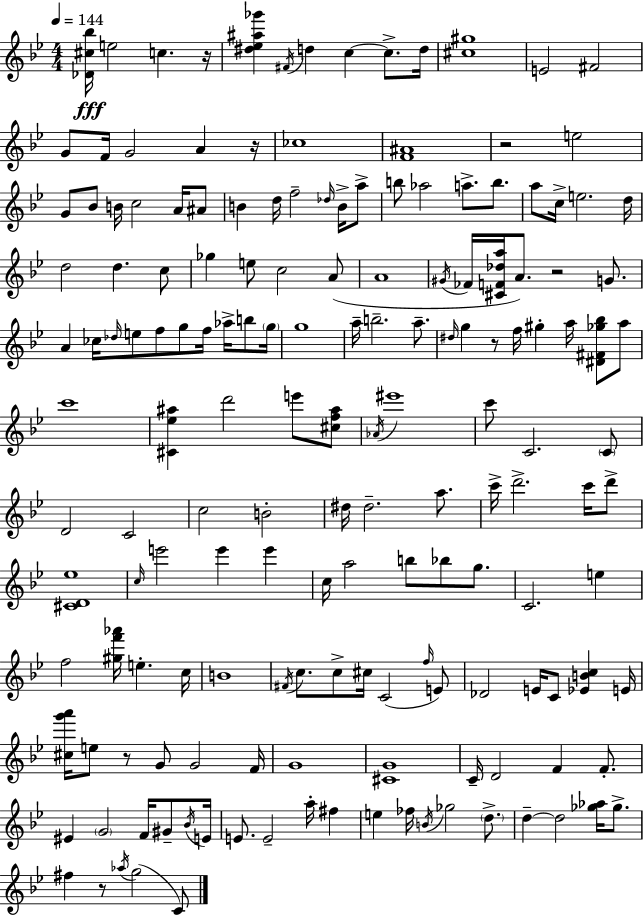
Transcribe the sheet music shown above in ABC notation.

X:1
T:
M:4/4
L:1/8
Q:1/4=144
K:Bb
!fff![_D^cb]/2 =e4 =c3 z/2 | [^de^a_g']2 {/^F/2} =d2 c2- !accent!c3/2 =d/2 | [^c^g]8 | =E4 ^F4 |
G F/2 G4 A2 z/2 | _c8 | [F^A]8 | z4 =e4 |
G B =B/2 c4 A/2 ^A | =B2 d/2 !tenuto!f4 {_d/2} !accent!=B/2 !accent!a | =b _a4 !accent!=a3/2 =b3/2 | a !accent!c/2 =e6 d/2 |
d4 d3 c | _g2 =e c4 (A | A8 | {/^G/2} _F/2 [^C=F_da]/2 A3/2) z4 =G3/2 |
A2 _c/2 {_d/2} =e f g f/2 !accent!_a/2 =b g/2 | g8 | !tenuto!a/2 !tenuto!=b6 !tenuto!a3/2 | {^d/2} g2 z f/2 .^g2 a/2 [^D^F_gb] a |
c'8 | [^Ce^a]2 d'4 =e' [^cf^a] | {/_A/2} ^e'8 | c' C6 C |
D4 C4 | c4 .=B4 | ^d/2 !tenuto!^d6 a3/2 | !accent!c'/2 !accent!d'6 c'/2 !accent!d' |
[^CDe]8 | {c/2} =e'4 =e'2 =e'2 | c/2 a4 =b _b g3/2 | C6 =e2 |
f4 [^gf'_a']/2 .=e3 c/2 | =B8 | {/^F/2} c3/2 !accent!c ^c/2 (=C4 {=f/2} =E) | _D4 =E/2 C [_E=Bc]2 =E/2 |
[^cg'a']/2 =e z G G4 F/2 | G8 | [^CG]8 | !tenuto!C/2 D4 F2 .F3/2 |
^E2 G4 F/2 !tenuto!^G {/B/2} =E/2 | =E3/2 !tenuto!=E4 .a/2 ^f2 | =e2 _f/2 {/=B/2} _g4 !accent!d3/2 | !tenuto!d2- d4 [_g_a]/2 !accent!_g3/2 |
^f2 z {/_a/2} (g4 C) |]